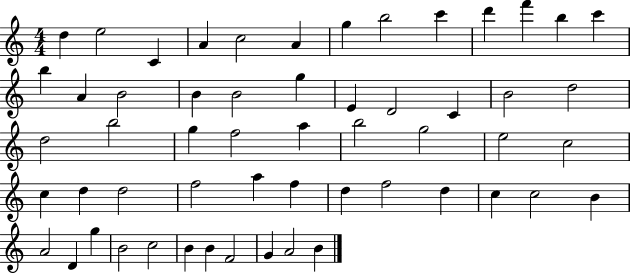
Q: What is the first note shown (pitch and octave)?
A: D5